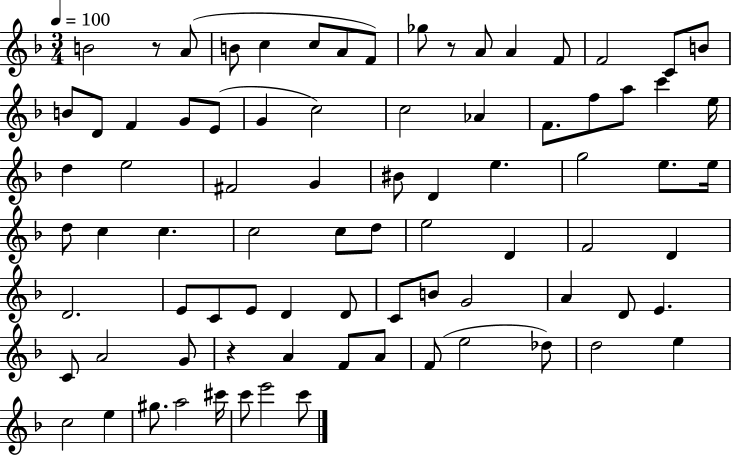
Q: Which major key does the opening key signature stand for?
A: F major